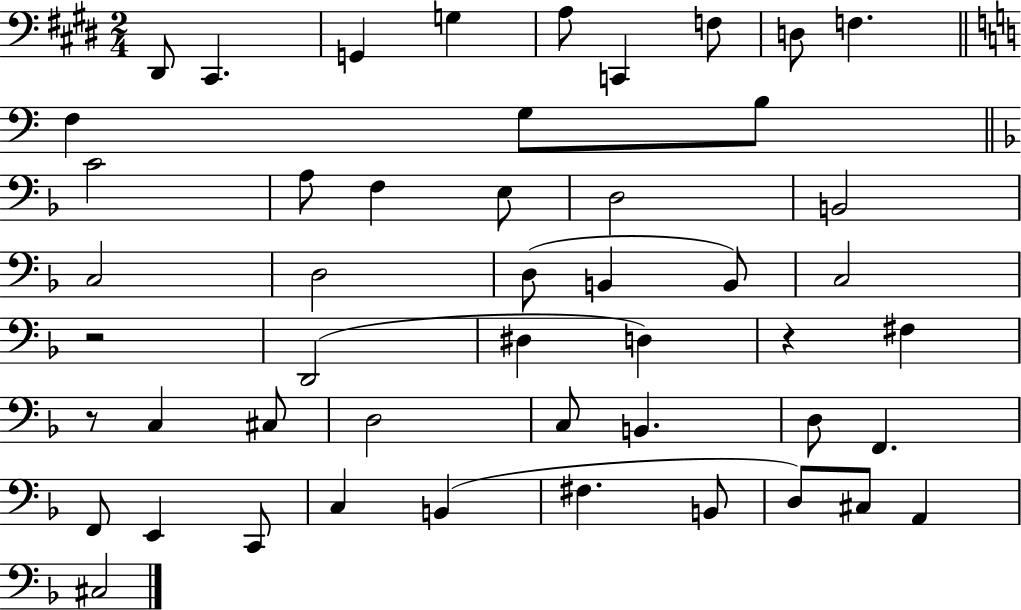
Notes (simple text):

D#2/e C#2/q. G2/q G3/q A3/e C2/q F3/e D3/e F3/q. F3/q G3/e B3/e C4/h A3/e F3/q E3/e D3/h B2/h C3/h D3/h D3/e B2/q B2/e C3/h R/h D2/h D#3/q D3/q R/q F#3/q R/e C3/q C#3/e D3/h C3/e B2/q. D3/e F2/q. F2/e E2/q C2/e C3/q B2/q F#3/q. B2/e D3/e C#3/e A2/q C#3/h